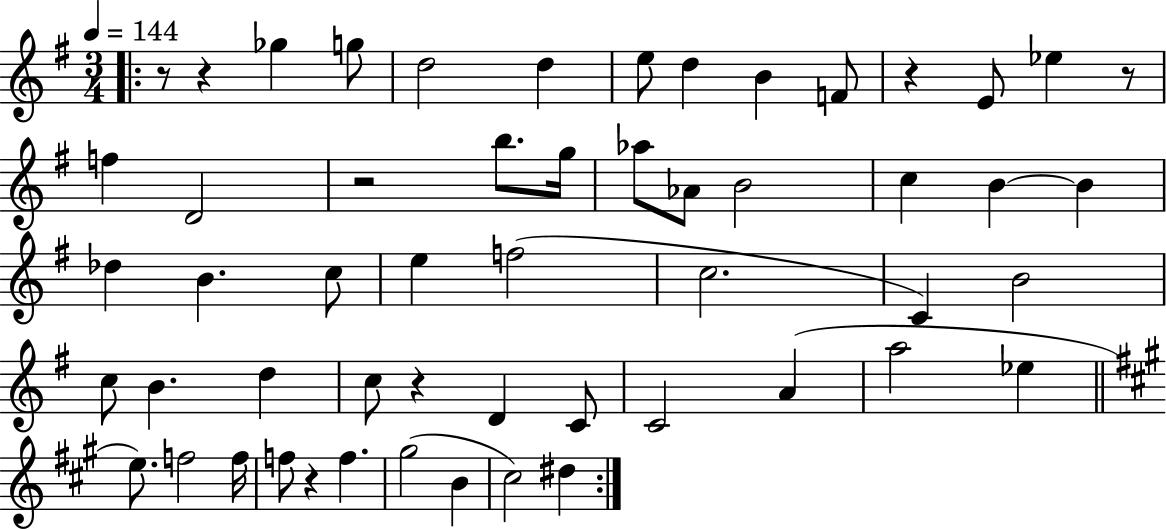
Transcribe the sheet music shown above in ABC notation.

X:1
T:
M:3/4
L:1/8
Q:1/4=144
K:G
|: z z2 _g2 =g | d4 d2 | e d2 B2 =F | z2 E _e2 z |
=f2 D4 | z4 b3/2 g/2 | _a _A B4 | c2 B2- B2 |
_d2 B3 c | e2 (=f4 | c6 | C2) B4 |
c B3 d2 | c z2 D2 C | C4 (A2 | a4 _e2 ||
K:A
e3/2) =f4 =f/2 | =f z2 =f3 | (g4 B2 | c4) ^d2 :|